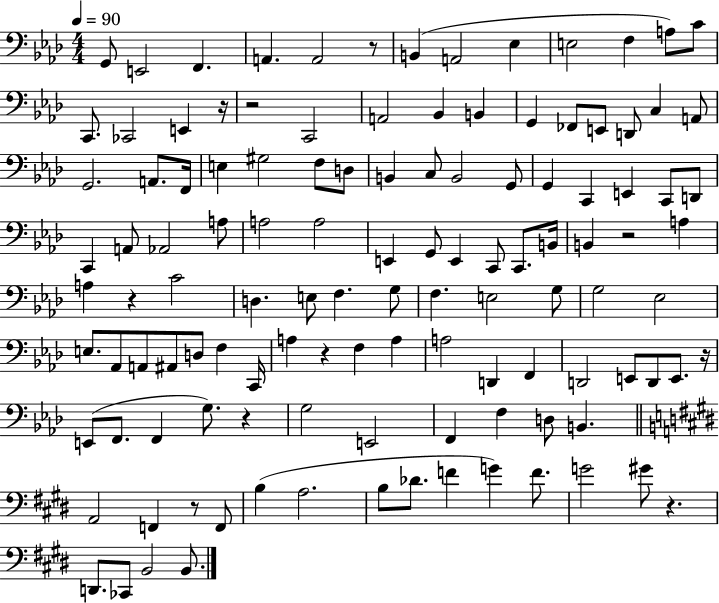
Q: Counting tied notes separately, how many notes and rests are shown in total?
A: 119